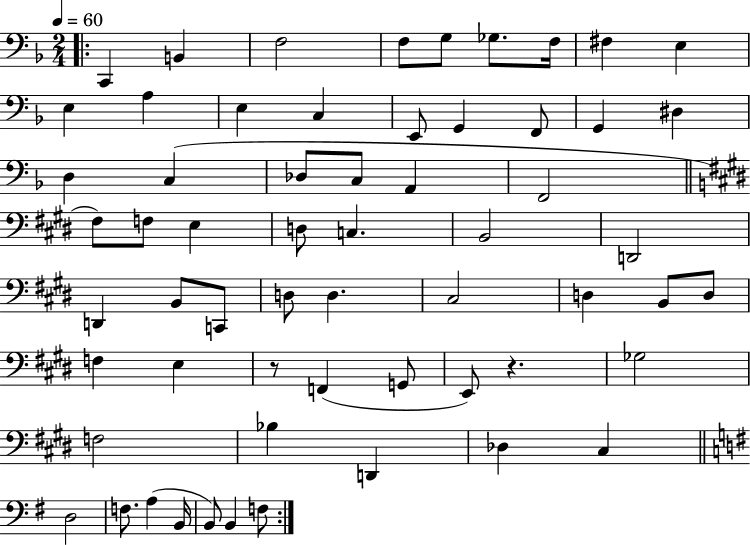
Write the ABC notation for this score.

X:1
T:
M:2/4
L:1/8
Q:1/4=60
K:F clef=bass
|: C,,2 =B,,2 | F,4 | F, G, _G,3/2 F,/2 | ^F,2 E,2 |
E,2 A,2 | E,2 C,2 | E,, G,,2 F,, | G,,2 ^D,2 |
D,2 (C,2 | _D, C, A,,2 | F,,4 ||
K:E clef=bass
F,) =F, E,2 | =D, =C,3 | B,,4 | =D,,4 |
=D,,2 B,, =C,, | =D, =D,3 | C,4 | =D,2 B,, =D, |
=F,2 E,2 | z (=F,,2 =G,, | E,,) z3 | _G,4 |
=F,4 | _B,2 =D,,2 | _D,2 C,2 ||
K:Em clef=bass
D,4 | =F,3/2 (A,2 B,,/2 | B,,) B,,2 =F, :|